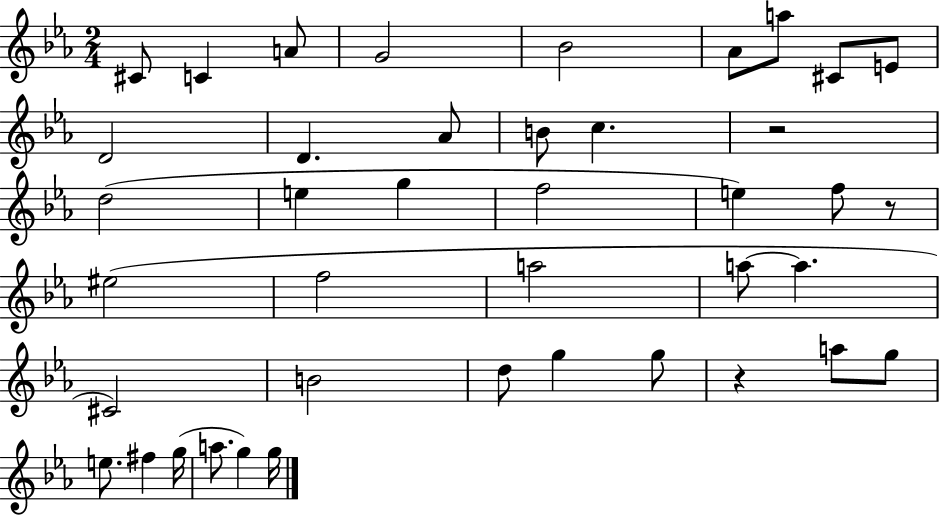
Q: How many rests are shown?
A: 3